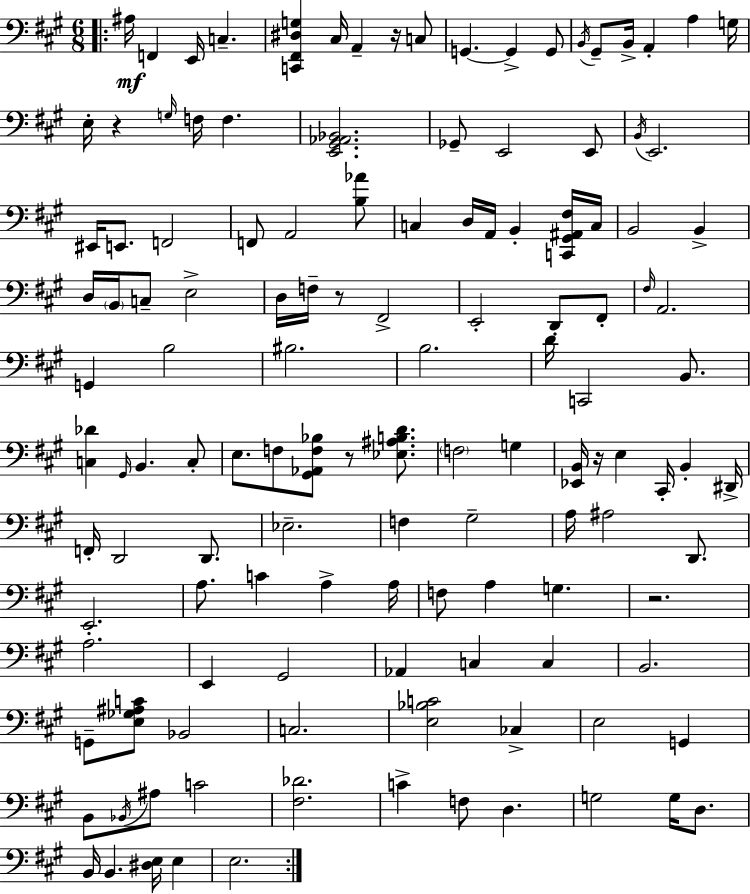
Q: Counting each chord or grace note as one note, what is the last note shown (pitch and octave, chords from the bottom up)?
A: E3